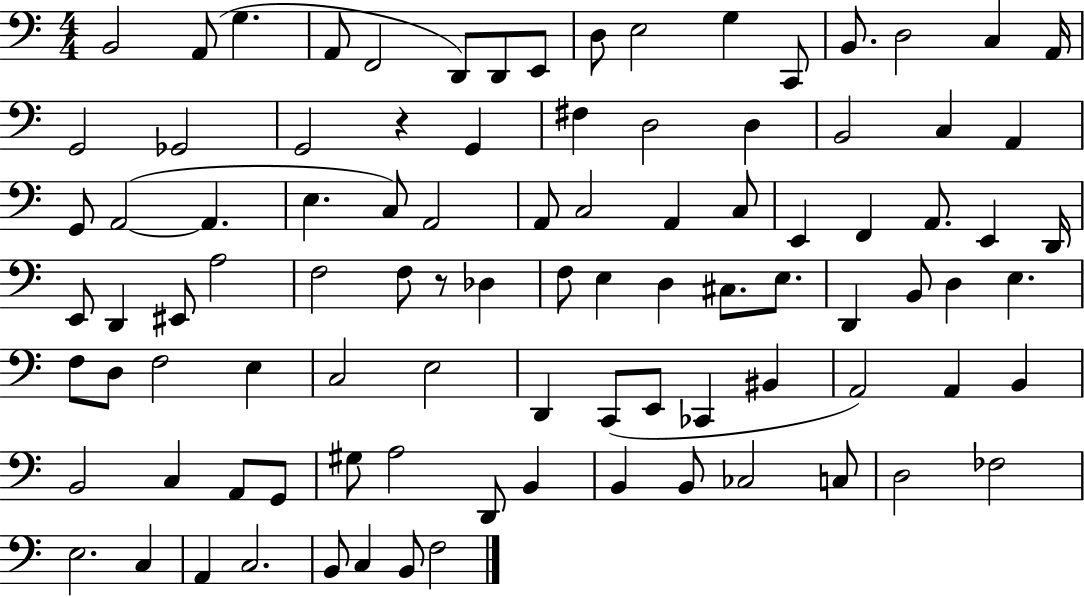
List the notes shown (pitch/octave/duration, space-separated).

B2/h A2/e G3/q. A2/e F2/h D2/e D2/e E2/e D3/e E3/h G3/q C2/e B2/e. D3/h C3/q A2/s G2/h Gb2/h G2/h R/q G2/q F#3/q D3/h D3/q B2/h C3/q A2/q G2/e A2/h A2/q. E3/q. C3/e A2/h A2/e C3/h A2/q C3/e E2/q F2/q A2/e. E2/q D2/s E2/e D2/q E#2/e A3/h F3/h F3/e R/e Db3/q F3/e E3/q D3/q C#3/e. E3/e. D2/q B2/e D3/q E3/q. F3/e D3/e F3/h E3/q C3/h E3/h D2/q C2/e E2/e Cb2/q B#2/q A2/h A2/q B2/q B2/h C3/q A2/e G2/e G#3/e A3/h D2/e B2/q B2/q B2/e Cb3/h C3/e D3/h Fb3/h E3/h. C3/q A2/q C3/h. B2/e C3/q B2/e F3/h